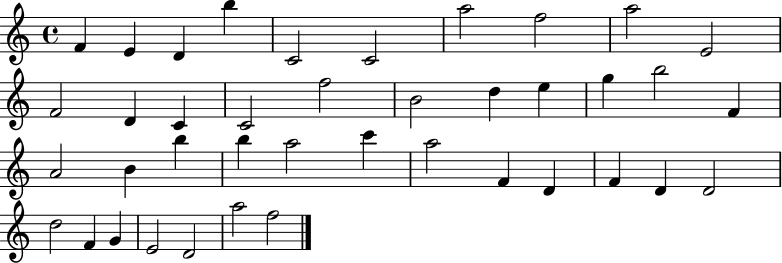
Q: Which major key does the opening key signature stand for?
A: C major